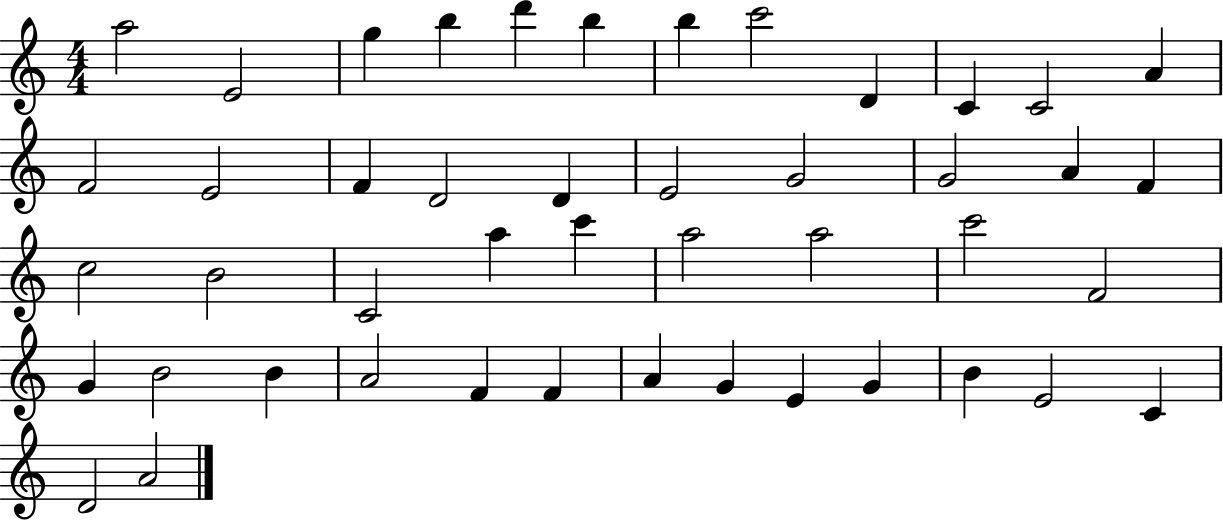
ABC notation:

X:1
T:
M:4/4
L:1/8
K:C
a4 E4 | g2 b2 d'2 b2 | b2 c'4 D2 | C2 C4 A2 |
F4 E4 | F2 D4 D2 | E4 G4 | G4 A2 F2 |
c4 B4 | C4 a2 c'2 | a4 a4 | c'4 F4 |
G2 B4 B2 | A4 F2 F2 | A2 G2 E2 G2 | B2 E4 C2 |
D4 A4 |]